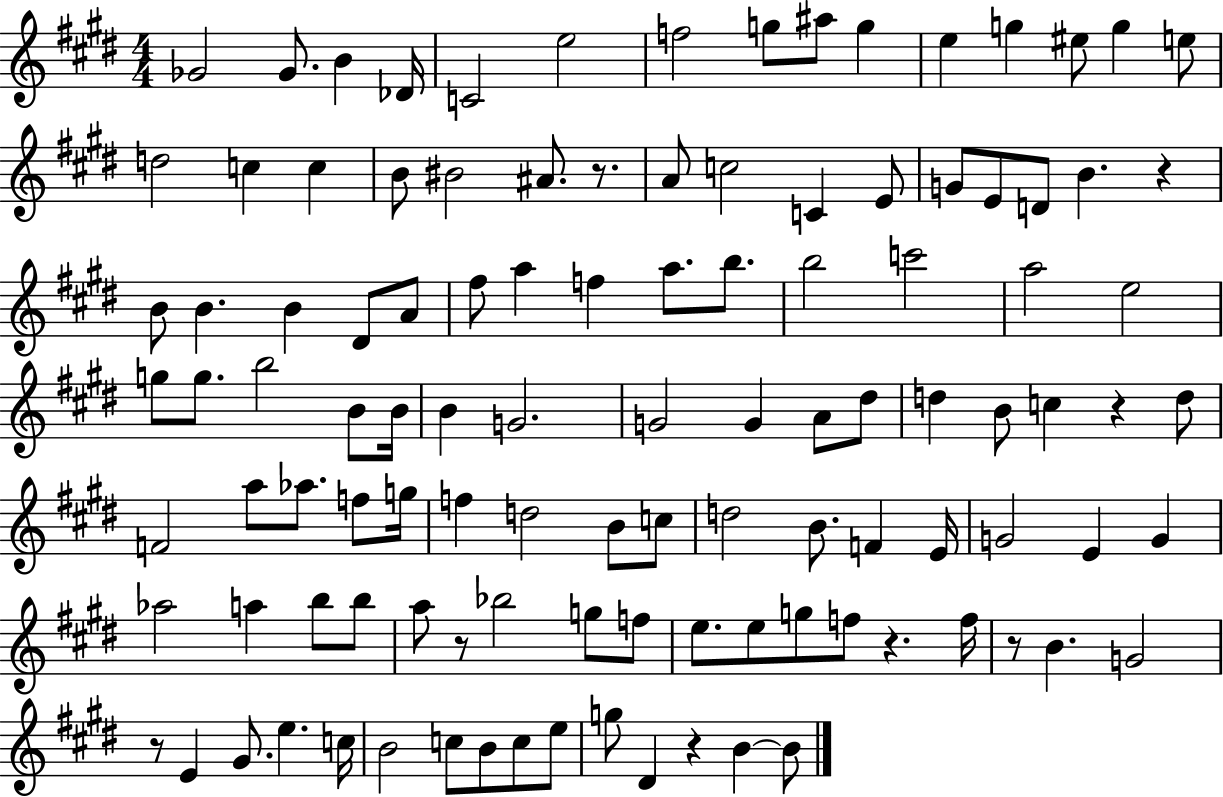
Gb4/h Gb4/e. B4/q Db4/s C4/h E5/h F5/h G5/e A#5/e G5/q E5/q G5/q E#5/e G5/q E5/e D5/h C5/q C5/q B4/e B#4/h A#4/e. R/e. A4/e C5/h C4/q E4/e G4/e E4/e D4/e B4/q. R/q B4/e B4/q. B4/q D#4/e A4/e F#5/e A5/q F5/q A5/e. B5/e. B5/h C6/h A5/h E5/h G5/e G5/e. B5/h B4/e B4/s B4/q G4/h. G4/h G4/q A4/e D#5/e D5/q B4/e C5/q R/q D5/e F4/h A5/e Ab5/e. F5/e G5/s F5/q D5/h B4/e C5/e D5/h B4/e. F4/q E4/s G4/h E4/q G4/q Ab5/h A5/q B5/e B5/e A5/e R/e Bb5/h G5/e F5/e E5/e. E5/e G5/e F5/e R/q. F5/s R/e B4/q. G4/h R/e E4/q G#4/e. E5/q. C5/s B4/h C5/e B4/e C5/e E5/e G5/e D#4/q R/q B4/q B4/e